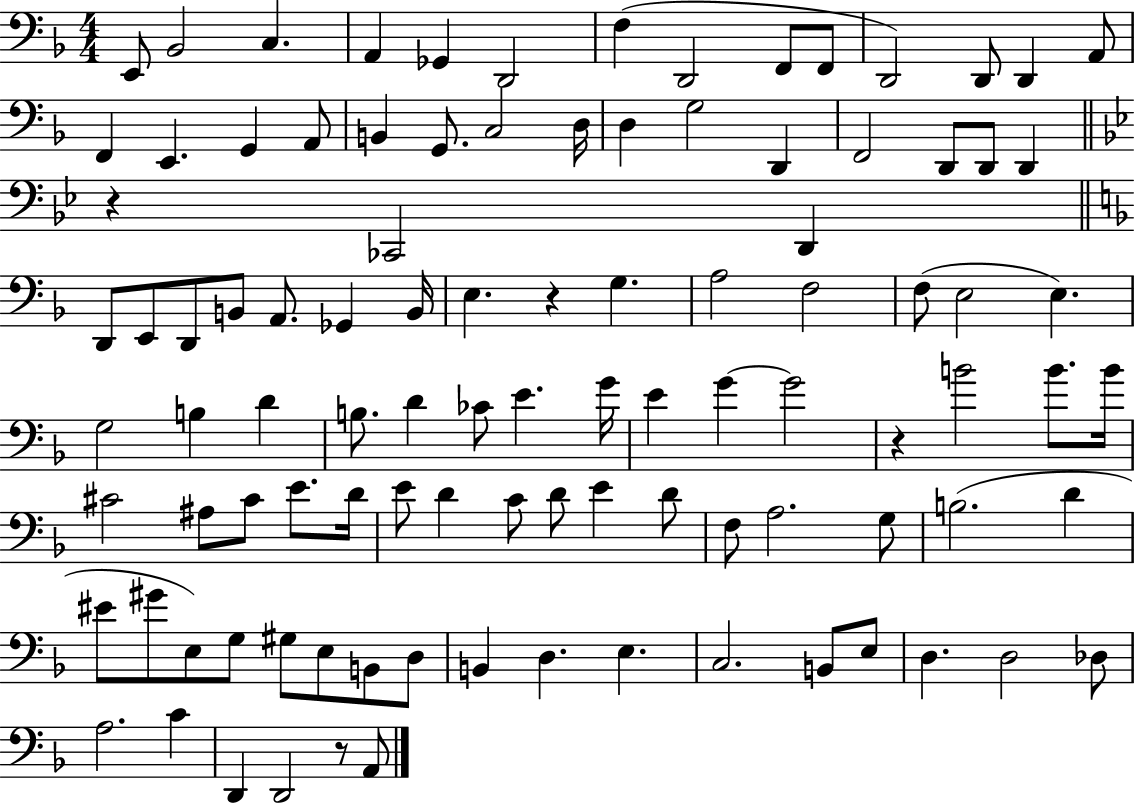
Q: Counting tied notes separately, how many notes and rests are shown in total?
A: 101